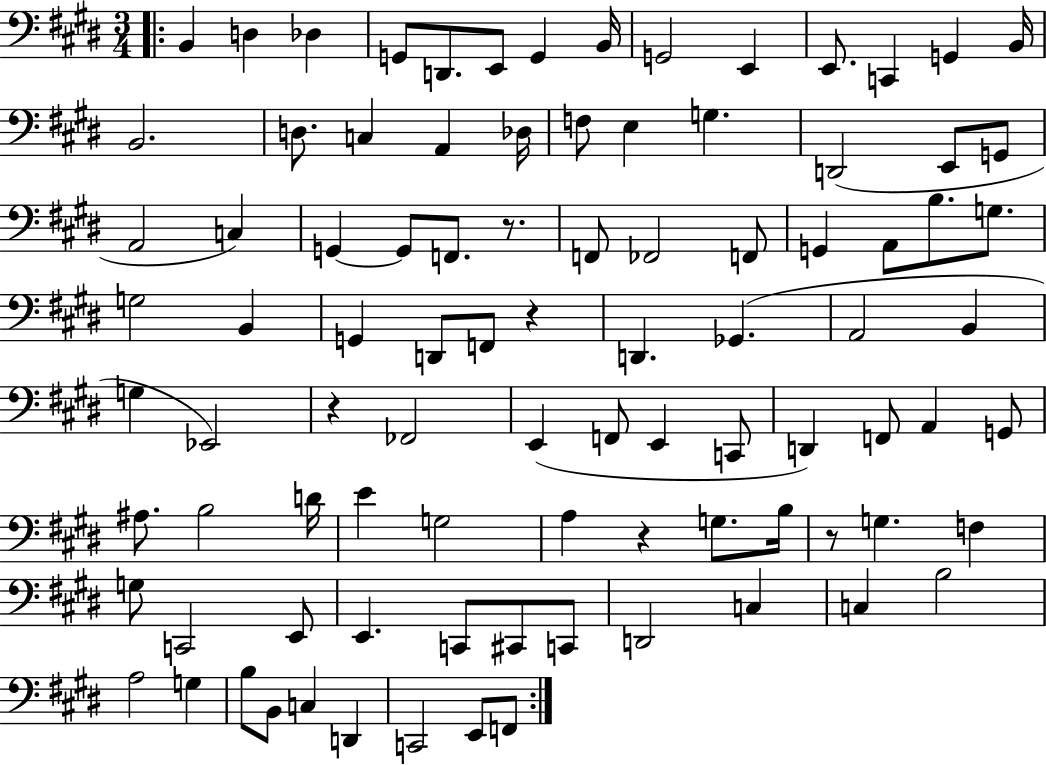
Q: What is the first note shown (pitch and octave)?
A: B2